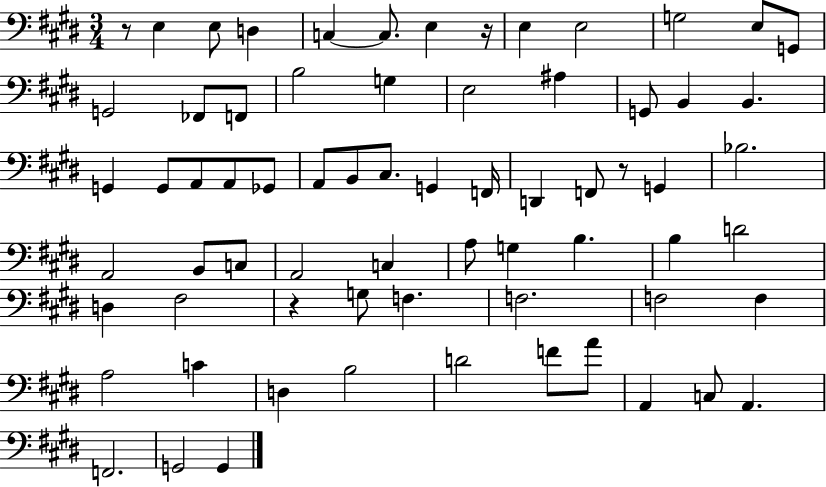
X:1
T:
M:3/4
L:1/8
K:E clef=bass
z E,2 E, =D,2 | =C,2- =C,3/2 E,2 z/2 | E,2 E,4 | =G,4 E, =G,, |
=G,,4 _F,, =F,, | B,4 =G,2 | E,4 ^A,2 | =G,, B,,2 B,,3 |
=G,,2 =G,, A,, A,, _G,, | A,, B,, C,3/2 =G,,2 =F,,/2 | =D,,2 =F,, z =G,,2 | _B,6 |
A,,4 B,, =C, | A,,4 =C,2 | A, =G,2 B,3 | B,2 =D4 |
=D,2 F,4 | z2 =G, =F,3 | =F,6 | =F,4 =F,2 |
A,4 =C2 | =D,2 B,4 | =D4 =F A | A,,2 =C, A,,3 |
=F,,6 | =G,,4 =G,,2 |]